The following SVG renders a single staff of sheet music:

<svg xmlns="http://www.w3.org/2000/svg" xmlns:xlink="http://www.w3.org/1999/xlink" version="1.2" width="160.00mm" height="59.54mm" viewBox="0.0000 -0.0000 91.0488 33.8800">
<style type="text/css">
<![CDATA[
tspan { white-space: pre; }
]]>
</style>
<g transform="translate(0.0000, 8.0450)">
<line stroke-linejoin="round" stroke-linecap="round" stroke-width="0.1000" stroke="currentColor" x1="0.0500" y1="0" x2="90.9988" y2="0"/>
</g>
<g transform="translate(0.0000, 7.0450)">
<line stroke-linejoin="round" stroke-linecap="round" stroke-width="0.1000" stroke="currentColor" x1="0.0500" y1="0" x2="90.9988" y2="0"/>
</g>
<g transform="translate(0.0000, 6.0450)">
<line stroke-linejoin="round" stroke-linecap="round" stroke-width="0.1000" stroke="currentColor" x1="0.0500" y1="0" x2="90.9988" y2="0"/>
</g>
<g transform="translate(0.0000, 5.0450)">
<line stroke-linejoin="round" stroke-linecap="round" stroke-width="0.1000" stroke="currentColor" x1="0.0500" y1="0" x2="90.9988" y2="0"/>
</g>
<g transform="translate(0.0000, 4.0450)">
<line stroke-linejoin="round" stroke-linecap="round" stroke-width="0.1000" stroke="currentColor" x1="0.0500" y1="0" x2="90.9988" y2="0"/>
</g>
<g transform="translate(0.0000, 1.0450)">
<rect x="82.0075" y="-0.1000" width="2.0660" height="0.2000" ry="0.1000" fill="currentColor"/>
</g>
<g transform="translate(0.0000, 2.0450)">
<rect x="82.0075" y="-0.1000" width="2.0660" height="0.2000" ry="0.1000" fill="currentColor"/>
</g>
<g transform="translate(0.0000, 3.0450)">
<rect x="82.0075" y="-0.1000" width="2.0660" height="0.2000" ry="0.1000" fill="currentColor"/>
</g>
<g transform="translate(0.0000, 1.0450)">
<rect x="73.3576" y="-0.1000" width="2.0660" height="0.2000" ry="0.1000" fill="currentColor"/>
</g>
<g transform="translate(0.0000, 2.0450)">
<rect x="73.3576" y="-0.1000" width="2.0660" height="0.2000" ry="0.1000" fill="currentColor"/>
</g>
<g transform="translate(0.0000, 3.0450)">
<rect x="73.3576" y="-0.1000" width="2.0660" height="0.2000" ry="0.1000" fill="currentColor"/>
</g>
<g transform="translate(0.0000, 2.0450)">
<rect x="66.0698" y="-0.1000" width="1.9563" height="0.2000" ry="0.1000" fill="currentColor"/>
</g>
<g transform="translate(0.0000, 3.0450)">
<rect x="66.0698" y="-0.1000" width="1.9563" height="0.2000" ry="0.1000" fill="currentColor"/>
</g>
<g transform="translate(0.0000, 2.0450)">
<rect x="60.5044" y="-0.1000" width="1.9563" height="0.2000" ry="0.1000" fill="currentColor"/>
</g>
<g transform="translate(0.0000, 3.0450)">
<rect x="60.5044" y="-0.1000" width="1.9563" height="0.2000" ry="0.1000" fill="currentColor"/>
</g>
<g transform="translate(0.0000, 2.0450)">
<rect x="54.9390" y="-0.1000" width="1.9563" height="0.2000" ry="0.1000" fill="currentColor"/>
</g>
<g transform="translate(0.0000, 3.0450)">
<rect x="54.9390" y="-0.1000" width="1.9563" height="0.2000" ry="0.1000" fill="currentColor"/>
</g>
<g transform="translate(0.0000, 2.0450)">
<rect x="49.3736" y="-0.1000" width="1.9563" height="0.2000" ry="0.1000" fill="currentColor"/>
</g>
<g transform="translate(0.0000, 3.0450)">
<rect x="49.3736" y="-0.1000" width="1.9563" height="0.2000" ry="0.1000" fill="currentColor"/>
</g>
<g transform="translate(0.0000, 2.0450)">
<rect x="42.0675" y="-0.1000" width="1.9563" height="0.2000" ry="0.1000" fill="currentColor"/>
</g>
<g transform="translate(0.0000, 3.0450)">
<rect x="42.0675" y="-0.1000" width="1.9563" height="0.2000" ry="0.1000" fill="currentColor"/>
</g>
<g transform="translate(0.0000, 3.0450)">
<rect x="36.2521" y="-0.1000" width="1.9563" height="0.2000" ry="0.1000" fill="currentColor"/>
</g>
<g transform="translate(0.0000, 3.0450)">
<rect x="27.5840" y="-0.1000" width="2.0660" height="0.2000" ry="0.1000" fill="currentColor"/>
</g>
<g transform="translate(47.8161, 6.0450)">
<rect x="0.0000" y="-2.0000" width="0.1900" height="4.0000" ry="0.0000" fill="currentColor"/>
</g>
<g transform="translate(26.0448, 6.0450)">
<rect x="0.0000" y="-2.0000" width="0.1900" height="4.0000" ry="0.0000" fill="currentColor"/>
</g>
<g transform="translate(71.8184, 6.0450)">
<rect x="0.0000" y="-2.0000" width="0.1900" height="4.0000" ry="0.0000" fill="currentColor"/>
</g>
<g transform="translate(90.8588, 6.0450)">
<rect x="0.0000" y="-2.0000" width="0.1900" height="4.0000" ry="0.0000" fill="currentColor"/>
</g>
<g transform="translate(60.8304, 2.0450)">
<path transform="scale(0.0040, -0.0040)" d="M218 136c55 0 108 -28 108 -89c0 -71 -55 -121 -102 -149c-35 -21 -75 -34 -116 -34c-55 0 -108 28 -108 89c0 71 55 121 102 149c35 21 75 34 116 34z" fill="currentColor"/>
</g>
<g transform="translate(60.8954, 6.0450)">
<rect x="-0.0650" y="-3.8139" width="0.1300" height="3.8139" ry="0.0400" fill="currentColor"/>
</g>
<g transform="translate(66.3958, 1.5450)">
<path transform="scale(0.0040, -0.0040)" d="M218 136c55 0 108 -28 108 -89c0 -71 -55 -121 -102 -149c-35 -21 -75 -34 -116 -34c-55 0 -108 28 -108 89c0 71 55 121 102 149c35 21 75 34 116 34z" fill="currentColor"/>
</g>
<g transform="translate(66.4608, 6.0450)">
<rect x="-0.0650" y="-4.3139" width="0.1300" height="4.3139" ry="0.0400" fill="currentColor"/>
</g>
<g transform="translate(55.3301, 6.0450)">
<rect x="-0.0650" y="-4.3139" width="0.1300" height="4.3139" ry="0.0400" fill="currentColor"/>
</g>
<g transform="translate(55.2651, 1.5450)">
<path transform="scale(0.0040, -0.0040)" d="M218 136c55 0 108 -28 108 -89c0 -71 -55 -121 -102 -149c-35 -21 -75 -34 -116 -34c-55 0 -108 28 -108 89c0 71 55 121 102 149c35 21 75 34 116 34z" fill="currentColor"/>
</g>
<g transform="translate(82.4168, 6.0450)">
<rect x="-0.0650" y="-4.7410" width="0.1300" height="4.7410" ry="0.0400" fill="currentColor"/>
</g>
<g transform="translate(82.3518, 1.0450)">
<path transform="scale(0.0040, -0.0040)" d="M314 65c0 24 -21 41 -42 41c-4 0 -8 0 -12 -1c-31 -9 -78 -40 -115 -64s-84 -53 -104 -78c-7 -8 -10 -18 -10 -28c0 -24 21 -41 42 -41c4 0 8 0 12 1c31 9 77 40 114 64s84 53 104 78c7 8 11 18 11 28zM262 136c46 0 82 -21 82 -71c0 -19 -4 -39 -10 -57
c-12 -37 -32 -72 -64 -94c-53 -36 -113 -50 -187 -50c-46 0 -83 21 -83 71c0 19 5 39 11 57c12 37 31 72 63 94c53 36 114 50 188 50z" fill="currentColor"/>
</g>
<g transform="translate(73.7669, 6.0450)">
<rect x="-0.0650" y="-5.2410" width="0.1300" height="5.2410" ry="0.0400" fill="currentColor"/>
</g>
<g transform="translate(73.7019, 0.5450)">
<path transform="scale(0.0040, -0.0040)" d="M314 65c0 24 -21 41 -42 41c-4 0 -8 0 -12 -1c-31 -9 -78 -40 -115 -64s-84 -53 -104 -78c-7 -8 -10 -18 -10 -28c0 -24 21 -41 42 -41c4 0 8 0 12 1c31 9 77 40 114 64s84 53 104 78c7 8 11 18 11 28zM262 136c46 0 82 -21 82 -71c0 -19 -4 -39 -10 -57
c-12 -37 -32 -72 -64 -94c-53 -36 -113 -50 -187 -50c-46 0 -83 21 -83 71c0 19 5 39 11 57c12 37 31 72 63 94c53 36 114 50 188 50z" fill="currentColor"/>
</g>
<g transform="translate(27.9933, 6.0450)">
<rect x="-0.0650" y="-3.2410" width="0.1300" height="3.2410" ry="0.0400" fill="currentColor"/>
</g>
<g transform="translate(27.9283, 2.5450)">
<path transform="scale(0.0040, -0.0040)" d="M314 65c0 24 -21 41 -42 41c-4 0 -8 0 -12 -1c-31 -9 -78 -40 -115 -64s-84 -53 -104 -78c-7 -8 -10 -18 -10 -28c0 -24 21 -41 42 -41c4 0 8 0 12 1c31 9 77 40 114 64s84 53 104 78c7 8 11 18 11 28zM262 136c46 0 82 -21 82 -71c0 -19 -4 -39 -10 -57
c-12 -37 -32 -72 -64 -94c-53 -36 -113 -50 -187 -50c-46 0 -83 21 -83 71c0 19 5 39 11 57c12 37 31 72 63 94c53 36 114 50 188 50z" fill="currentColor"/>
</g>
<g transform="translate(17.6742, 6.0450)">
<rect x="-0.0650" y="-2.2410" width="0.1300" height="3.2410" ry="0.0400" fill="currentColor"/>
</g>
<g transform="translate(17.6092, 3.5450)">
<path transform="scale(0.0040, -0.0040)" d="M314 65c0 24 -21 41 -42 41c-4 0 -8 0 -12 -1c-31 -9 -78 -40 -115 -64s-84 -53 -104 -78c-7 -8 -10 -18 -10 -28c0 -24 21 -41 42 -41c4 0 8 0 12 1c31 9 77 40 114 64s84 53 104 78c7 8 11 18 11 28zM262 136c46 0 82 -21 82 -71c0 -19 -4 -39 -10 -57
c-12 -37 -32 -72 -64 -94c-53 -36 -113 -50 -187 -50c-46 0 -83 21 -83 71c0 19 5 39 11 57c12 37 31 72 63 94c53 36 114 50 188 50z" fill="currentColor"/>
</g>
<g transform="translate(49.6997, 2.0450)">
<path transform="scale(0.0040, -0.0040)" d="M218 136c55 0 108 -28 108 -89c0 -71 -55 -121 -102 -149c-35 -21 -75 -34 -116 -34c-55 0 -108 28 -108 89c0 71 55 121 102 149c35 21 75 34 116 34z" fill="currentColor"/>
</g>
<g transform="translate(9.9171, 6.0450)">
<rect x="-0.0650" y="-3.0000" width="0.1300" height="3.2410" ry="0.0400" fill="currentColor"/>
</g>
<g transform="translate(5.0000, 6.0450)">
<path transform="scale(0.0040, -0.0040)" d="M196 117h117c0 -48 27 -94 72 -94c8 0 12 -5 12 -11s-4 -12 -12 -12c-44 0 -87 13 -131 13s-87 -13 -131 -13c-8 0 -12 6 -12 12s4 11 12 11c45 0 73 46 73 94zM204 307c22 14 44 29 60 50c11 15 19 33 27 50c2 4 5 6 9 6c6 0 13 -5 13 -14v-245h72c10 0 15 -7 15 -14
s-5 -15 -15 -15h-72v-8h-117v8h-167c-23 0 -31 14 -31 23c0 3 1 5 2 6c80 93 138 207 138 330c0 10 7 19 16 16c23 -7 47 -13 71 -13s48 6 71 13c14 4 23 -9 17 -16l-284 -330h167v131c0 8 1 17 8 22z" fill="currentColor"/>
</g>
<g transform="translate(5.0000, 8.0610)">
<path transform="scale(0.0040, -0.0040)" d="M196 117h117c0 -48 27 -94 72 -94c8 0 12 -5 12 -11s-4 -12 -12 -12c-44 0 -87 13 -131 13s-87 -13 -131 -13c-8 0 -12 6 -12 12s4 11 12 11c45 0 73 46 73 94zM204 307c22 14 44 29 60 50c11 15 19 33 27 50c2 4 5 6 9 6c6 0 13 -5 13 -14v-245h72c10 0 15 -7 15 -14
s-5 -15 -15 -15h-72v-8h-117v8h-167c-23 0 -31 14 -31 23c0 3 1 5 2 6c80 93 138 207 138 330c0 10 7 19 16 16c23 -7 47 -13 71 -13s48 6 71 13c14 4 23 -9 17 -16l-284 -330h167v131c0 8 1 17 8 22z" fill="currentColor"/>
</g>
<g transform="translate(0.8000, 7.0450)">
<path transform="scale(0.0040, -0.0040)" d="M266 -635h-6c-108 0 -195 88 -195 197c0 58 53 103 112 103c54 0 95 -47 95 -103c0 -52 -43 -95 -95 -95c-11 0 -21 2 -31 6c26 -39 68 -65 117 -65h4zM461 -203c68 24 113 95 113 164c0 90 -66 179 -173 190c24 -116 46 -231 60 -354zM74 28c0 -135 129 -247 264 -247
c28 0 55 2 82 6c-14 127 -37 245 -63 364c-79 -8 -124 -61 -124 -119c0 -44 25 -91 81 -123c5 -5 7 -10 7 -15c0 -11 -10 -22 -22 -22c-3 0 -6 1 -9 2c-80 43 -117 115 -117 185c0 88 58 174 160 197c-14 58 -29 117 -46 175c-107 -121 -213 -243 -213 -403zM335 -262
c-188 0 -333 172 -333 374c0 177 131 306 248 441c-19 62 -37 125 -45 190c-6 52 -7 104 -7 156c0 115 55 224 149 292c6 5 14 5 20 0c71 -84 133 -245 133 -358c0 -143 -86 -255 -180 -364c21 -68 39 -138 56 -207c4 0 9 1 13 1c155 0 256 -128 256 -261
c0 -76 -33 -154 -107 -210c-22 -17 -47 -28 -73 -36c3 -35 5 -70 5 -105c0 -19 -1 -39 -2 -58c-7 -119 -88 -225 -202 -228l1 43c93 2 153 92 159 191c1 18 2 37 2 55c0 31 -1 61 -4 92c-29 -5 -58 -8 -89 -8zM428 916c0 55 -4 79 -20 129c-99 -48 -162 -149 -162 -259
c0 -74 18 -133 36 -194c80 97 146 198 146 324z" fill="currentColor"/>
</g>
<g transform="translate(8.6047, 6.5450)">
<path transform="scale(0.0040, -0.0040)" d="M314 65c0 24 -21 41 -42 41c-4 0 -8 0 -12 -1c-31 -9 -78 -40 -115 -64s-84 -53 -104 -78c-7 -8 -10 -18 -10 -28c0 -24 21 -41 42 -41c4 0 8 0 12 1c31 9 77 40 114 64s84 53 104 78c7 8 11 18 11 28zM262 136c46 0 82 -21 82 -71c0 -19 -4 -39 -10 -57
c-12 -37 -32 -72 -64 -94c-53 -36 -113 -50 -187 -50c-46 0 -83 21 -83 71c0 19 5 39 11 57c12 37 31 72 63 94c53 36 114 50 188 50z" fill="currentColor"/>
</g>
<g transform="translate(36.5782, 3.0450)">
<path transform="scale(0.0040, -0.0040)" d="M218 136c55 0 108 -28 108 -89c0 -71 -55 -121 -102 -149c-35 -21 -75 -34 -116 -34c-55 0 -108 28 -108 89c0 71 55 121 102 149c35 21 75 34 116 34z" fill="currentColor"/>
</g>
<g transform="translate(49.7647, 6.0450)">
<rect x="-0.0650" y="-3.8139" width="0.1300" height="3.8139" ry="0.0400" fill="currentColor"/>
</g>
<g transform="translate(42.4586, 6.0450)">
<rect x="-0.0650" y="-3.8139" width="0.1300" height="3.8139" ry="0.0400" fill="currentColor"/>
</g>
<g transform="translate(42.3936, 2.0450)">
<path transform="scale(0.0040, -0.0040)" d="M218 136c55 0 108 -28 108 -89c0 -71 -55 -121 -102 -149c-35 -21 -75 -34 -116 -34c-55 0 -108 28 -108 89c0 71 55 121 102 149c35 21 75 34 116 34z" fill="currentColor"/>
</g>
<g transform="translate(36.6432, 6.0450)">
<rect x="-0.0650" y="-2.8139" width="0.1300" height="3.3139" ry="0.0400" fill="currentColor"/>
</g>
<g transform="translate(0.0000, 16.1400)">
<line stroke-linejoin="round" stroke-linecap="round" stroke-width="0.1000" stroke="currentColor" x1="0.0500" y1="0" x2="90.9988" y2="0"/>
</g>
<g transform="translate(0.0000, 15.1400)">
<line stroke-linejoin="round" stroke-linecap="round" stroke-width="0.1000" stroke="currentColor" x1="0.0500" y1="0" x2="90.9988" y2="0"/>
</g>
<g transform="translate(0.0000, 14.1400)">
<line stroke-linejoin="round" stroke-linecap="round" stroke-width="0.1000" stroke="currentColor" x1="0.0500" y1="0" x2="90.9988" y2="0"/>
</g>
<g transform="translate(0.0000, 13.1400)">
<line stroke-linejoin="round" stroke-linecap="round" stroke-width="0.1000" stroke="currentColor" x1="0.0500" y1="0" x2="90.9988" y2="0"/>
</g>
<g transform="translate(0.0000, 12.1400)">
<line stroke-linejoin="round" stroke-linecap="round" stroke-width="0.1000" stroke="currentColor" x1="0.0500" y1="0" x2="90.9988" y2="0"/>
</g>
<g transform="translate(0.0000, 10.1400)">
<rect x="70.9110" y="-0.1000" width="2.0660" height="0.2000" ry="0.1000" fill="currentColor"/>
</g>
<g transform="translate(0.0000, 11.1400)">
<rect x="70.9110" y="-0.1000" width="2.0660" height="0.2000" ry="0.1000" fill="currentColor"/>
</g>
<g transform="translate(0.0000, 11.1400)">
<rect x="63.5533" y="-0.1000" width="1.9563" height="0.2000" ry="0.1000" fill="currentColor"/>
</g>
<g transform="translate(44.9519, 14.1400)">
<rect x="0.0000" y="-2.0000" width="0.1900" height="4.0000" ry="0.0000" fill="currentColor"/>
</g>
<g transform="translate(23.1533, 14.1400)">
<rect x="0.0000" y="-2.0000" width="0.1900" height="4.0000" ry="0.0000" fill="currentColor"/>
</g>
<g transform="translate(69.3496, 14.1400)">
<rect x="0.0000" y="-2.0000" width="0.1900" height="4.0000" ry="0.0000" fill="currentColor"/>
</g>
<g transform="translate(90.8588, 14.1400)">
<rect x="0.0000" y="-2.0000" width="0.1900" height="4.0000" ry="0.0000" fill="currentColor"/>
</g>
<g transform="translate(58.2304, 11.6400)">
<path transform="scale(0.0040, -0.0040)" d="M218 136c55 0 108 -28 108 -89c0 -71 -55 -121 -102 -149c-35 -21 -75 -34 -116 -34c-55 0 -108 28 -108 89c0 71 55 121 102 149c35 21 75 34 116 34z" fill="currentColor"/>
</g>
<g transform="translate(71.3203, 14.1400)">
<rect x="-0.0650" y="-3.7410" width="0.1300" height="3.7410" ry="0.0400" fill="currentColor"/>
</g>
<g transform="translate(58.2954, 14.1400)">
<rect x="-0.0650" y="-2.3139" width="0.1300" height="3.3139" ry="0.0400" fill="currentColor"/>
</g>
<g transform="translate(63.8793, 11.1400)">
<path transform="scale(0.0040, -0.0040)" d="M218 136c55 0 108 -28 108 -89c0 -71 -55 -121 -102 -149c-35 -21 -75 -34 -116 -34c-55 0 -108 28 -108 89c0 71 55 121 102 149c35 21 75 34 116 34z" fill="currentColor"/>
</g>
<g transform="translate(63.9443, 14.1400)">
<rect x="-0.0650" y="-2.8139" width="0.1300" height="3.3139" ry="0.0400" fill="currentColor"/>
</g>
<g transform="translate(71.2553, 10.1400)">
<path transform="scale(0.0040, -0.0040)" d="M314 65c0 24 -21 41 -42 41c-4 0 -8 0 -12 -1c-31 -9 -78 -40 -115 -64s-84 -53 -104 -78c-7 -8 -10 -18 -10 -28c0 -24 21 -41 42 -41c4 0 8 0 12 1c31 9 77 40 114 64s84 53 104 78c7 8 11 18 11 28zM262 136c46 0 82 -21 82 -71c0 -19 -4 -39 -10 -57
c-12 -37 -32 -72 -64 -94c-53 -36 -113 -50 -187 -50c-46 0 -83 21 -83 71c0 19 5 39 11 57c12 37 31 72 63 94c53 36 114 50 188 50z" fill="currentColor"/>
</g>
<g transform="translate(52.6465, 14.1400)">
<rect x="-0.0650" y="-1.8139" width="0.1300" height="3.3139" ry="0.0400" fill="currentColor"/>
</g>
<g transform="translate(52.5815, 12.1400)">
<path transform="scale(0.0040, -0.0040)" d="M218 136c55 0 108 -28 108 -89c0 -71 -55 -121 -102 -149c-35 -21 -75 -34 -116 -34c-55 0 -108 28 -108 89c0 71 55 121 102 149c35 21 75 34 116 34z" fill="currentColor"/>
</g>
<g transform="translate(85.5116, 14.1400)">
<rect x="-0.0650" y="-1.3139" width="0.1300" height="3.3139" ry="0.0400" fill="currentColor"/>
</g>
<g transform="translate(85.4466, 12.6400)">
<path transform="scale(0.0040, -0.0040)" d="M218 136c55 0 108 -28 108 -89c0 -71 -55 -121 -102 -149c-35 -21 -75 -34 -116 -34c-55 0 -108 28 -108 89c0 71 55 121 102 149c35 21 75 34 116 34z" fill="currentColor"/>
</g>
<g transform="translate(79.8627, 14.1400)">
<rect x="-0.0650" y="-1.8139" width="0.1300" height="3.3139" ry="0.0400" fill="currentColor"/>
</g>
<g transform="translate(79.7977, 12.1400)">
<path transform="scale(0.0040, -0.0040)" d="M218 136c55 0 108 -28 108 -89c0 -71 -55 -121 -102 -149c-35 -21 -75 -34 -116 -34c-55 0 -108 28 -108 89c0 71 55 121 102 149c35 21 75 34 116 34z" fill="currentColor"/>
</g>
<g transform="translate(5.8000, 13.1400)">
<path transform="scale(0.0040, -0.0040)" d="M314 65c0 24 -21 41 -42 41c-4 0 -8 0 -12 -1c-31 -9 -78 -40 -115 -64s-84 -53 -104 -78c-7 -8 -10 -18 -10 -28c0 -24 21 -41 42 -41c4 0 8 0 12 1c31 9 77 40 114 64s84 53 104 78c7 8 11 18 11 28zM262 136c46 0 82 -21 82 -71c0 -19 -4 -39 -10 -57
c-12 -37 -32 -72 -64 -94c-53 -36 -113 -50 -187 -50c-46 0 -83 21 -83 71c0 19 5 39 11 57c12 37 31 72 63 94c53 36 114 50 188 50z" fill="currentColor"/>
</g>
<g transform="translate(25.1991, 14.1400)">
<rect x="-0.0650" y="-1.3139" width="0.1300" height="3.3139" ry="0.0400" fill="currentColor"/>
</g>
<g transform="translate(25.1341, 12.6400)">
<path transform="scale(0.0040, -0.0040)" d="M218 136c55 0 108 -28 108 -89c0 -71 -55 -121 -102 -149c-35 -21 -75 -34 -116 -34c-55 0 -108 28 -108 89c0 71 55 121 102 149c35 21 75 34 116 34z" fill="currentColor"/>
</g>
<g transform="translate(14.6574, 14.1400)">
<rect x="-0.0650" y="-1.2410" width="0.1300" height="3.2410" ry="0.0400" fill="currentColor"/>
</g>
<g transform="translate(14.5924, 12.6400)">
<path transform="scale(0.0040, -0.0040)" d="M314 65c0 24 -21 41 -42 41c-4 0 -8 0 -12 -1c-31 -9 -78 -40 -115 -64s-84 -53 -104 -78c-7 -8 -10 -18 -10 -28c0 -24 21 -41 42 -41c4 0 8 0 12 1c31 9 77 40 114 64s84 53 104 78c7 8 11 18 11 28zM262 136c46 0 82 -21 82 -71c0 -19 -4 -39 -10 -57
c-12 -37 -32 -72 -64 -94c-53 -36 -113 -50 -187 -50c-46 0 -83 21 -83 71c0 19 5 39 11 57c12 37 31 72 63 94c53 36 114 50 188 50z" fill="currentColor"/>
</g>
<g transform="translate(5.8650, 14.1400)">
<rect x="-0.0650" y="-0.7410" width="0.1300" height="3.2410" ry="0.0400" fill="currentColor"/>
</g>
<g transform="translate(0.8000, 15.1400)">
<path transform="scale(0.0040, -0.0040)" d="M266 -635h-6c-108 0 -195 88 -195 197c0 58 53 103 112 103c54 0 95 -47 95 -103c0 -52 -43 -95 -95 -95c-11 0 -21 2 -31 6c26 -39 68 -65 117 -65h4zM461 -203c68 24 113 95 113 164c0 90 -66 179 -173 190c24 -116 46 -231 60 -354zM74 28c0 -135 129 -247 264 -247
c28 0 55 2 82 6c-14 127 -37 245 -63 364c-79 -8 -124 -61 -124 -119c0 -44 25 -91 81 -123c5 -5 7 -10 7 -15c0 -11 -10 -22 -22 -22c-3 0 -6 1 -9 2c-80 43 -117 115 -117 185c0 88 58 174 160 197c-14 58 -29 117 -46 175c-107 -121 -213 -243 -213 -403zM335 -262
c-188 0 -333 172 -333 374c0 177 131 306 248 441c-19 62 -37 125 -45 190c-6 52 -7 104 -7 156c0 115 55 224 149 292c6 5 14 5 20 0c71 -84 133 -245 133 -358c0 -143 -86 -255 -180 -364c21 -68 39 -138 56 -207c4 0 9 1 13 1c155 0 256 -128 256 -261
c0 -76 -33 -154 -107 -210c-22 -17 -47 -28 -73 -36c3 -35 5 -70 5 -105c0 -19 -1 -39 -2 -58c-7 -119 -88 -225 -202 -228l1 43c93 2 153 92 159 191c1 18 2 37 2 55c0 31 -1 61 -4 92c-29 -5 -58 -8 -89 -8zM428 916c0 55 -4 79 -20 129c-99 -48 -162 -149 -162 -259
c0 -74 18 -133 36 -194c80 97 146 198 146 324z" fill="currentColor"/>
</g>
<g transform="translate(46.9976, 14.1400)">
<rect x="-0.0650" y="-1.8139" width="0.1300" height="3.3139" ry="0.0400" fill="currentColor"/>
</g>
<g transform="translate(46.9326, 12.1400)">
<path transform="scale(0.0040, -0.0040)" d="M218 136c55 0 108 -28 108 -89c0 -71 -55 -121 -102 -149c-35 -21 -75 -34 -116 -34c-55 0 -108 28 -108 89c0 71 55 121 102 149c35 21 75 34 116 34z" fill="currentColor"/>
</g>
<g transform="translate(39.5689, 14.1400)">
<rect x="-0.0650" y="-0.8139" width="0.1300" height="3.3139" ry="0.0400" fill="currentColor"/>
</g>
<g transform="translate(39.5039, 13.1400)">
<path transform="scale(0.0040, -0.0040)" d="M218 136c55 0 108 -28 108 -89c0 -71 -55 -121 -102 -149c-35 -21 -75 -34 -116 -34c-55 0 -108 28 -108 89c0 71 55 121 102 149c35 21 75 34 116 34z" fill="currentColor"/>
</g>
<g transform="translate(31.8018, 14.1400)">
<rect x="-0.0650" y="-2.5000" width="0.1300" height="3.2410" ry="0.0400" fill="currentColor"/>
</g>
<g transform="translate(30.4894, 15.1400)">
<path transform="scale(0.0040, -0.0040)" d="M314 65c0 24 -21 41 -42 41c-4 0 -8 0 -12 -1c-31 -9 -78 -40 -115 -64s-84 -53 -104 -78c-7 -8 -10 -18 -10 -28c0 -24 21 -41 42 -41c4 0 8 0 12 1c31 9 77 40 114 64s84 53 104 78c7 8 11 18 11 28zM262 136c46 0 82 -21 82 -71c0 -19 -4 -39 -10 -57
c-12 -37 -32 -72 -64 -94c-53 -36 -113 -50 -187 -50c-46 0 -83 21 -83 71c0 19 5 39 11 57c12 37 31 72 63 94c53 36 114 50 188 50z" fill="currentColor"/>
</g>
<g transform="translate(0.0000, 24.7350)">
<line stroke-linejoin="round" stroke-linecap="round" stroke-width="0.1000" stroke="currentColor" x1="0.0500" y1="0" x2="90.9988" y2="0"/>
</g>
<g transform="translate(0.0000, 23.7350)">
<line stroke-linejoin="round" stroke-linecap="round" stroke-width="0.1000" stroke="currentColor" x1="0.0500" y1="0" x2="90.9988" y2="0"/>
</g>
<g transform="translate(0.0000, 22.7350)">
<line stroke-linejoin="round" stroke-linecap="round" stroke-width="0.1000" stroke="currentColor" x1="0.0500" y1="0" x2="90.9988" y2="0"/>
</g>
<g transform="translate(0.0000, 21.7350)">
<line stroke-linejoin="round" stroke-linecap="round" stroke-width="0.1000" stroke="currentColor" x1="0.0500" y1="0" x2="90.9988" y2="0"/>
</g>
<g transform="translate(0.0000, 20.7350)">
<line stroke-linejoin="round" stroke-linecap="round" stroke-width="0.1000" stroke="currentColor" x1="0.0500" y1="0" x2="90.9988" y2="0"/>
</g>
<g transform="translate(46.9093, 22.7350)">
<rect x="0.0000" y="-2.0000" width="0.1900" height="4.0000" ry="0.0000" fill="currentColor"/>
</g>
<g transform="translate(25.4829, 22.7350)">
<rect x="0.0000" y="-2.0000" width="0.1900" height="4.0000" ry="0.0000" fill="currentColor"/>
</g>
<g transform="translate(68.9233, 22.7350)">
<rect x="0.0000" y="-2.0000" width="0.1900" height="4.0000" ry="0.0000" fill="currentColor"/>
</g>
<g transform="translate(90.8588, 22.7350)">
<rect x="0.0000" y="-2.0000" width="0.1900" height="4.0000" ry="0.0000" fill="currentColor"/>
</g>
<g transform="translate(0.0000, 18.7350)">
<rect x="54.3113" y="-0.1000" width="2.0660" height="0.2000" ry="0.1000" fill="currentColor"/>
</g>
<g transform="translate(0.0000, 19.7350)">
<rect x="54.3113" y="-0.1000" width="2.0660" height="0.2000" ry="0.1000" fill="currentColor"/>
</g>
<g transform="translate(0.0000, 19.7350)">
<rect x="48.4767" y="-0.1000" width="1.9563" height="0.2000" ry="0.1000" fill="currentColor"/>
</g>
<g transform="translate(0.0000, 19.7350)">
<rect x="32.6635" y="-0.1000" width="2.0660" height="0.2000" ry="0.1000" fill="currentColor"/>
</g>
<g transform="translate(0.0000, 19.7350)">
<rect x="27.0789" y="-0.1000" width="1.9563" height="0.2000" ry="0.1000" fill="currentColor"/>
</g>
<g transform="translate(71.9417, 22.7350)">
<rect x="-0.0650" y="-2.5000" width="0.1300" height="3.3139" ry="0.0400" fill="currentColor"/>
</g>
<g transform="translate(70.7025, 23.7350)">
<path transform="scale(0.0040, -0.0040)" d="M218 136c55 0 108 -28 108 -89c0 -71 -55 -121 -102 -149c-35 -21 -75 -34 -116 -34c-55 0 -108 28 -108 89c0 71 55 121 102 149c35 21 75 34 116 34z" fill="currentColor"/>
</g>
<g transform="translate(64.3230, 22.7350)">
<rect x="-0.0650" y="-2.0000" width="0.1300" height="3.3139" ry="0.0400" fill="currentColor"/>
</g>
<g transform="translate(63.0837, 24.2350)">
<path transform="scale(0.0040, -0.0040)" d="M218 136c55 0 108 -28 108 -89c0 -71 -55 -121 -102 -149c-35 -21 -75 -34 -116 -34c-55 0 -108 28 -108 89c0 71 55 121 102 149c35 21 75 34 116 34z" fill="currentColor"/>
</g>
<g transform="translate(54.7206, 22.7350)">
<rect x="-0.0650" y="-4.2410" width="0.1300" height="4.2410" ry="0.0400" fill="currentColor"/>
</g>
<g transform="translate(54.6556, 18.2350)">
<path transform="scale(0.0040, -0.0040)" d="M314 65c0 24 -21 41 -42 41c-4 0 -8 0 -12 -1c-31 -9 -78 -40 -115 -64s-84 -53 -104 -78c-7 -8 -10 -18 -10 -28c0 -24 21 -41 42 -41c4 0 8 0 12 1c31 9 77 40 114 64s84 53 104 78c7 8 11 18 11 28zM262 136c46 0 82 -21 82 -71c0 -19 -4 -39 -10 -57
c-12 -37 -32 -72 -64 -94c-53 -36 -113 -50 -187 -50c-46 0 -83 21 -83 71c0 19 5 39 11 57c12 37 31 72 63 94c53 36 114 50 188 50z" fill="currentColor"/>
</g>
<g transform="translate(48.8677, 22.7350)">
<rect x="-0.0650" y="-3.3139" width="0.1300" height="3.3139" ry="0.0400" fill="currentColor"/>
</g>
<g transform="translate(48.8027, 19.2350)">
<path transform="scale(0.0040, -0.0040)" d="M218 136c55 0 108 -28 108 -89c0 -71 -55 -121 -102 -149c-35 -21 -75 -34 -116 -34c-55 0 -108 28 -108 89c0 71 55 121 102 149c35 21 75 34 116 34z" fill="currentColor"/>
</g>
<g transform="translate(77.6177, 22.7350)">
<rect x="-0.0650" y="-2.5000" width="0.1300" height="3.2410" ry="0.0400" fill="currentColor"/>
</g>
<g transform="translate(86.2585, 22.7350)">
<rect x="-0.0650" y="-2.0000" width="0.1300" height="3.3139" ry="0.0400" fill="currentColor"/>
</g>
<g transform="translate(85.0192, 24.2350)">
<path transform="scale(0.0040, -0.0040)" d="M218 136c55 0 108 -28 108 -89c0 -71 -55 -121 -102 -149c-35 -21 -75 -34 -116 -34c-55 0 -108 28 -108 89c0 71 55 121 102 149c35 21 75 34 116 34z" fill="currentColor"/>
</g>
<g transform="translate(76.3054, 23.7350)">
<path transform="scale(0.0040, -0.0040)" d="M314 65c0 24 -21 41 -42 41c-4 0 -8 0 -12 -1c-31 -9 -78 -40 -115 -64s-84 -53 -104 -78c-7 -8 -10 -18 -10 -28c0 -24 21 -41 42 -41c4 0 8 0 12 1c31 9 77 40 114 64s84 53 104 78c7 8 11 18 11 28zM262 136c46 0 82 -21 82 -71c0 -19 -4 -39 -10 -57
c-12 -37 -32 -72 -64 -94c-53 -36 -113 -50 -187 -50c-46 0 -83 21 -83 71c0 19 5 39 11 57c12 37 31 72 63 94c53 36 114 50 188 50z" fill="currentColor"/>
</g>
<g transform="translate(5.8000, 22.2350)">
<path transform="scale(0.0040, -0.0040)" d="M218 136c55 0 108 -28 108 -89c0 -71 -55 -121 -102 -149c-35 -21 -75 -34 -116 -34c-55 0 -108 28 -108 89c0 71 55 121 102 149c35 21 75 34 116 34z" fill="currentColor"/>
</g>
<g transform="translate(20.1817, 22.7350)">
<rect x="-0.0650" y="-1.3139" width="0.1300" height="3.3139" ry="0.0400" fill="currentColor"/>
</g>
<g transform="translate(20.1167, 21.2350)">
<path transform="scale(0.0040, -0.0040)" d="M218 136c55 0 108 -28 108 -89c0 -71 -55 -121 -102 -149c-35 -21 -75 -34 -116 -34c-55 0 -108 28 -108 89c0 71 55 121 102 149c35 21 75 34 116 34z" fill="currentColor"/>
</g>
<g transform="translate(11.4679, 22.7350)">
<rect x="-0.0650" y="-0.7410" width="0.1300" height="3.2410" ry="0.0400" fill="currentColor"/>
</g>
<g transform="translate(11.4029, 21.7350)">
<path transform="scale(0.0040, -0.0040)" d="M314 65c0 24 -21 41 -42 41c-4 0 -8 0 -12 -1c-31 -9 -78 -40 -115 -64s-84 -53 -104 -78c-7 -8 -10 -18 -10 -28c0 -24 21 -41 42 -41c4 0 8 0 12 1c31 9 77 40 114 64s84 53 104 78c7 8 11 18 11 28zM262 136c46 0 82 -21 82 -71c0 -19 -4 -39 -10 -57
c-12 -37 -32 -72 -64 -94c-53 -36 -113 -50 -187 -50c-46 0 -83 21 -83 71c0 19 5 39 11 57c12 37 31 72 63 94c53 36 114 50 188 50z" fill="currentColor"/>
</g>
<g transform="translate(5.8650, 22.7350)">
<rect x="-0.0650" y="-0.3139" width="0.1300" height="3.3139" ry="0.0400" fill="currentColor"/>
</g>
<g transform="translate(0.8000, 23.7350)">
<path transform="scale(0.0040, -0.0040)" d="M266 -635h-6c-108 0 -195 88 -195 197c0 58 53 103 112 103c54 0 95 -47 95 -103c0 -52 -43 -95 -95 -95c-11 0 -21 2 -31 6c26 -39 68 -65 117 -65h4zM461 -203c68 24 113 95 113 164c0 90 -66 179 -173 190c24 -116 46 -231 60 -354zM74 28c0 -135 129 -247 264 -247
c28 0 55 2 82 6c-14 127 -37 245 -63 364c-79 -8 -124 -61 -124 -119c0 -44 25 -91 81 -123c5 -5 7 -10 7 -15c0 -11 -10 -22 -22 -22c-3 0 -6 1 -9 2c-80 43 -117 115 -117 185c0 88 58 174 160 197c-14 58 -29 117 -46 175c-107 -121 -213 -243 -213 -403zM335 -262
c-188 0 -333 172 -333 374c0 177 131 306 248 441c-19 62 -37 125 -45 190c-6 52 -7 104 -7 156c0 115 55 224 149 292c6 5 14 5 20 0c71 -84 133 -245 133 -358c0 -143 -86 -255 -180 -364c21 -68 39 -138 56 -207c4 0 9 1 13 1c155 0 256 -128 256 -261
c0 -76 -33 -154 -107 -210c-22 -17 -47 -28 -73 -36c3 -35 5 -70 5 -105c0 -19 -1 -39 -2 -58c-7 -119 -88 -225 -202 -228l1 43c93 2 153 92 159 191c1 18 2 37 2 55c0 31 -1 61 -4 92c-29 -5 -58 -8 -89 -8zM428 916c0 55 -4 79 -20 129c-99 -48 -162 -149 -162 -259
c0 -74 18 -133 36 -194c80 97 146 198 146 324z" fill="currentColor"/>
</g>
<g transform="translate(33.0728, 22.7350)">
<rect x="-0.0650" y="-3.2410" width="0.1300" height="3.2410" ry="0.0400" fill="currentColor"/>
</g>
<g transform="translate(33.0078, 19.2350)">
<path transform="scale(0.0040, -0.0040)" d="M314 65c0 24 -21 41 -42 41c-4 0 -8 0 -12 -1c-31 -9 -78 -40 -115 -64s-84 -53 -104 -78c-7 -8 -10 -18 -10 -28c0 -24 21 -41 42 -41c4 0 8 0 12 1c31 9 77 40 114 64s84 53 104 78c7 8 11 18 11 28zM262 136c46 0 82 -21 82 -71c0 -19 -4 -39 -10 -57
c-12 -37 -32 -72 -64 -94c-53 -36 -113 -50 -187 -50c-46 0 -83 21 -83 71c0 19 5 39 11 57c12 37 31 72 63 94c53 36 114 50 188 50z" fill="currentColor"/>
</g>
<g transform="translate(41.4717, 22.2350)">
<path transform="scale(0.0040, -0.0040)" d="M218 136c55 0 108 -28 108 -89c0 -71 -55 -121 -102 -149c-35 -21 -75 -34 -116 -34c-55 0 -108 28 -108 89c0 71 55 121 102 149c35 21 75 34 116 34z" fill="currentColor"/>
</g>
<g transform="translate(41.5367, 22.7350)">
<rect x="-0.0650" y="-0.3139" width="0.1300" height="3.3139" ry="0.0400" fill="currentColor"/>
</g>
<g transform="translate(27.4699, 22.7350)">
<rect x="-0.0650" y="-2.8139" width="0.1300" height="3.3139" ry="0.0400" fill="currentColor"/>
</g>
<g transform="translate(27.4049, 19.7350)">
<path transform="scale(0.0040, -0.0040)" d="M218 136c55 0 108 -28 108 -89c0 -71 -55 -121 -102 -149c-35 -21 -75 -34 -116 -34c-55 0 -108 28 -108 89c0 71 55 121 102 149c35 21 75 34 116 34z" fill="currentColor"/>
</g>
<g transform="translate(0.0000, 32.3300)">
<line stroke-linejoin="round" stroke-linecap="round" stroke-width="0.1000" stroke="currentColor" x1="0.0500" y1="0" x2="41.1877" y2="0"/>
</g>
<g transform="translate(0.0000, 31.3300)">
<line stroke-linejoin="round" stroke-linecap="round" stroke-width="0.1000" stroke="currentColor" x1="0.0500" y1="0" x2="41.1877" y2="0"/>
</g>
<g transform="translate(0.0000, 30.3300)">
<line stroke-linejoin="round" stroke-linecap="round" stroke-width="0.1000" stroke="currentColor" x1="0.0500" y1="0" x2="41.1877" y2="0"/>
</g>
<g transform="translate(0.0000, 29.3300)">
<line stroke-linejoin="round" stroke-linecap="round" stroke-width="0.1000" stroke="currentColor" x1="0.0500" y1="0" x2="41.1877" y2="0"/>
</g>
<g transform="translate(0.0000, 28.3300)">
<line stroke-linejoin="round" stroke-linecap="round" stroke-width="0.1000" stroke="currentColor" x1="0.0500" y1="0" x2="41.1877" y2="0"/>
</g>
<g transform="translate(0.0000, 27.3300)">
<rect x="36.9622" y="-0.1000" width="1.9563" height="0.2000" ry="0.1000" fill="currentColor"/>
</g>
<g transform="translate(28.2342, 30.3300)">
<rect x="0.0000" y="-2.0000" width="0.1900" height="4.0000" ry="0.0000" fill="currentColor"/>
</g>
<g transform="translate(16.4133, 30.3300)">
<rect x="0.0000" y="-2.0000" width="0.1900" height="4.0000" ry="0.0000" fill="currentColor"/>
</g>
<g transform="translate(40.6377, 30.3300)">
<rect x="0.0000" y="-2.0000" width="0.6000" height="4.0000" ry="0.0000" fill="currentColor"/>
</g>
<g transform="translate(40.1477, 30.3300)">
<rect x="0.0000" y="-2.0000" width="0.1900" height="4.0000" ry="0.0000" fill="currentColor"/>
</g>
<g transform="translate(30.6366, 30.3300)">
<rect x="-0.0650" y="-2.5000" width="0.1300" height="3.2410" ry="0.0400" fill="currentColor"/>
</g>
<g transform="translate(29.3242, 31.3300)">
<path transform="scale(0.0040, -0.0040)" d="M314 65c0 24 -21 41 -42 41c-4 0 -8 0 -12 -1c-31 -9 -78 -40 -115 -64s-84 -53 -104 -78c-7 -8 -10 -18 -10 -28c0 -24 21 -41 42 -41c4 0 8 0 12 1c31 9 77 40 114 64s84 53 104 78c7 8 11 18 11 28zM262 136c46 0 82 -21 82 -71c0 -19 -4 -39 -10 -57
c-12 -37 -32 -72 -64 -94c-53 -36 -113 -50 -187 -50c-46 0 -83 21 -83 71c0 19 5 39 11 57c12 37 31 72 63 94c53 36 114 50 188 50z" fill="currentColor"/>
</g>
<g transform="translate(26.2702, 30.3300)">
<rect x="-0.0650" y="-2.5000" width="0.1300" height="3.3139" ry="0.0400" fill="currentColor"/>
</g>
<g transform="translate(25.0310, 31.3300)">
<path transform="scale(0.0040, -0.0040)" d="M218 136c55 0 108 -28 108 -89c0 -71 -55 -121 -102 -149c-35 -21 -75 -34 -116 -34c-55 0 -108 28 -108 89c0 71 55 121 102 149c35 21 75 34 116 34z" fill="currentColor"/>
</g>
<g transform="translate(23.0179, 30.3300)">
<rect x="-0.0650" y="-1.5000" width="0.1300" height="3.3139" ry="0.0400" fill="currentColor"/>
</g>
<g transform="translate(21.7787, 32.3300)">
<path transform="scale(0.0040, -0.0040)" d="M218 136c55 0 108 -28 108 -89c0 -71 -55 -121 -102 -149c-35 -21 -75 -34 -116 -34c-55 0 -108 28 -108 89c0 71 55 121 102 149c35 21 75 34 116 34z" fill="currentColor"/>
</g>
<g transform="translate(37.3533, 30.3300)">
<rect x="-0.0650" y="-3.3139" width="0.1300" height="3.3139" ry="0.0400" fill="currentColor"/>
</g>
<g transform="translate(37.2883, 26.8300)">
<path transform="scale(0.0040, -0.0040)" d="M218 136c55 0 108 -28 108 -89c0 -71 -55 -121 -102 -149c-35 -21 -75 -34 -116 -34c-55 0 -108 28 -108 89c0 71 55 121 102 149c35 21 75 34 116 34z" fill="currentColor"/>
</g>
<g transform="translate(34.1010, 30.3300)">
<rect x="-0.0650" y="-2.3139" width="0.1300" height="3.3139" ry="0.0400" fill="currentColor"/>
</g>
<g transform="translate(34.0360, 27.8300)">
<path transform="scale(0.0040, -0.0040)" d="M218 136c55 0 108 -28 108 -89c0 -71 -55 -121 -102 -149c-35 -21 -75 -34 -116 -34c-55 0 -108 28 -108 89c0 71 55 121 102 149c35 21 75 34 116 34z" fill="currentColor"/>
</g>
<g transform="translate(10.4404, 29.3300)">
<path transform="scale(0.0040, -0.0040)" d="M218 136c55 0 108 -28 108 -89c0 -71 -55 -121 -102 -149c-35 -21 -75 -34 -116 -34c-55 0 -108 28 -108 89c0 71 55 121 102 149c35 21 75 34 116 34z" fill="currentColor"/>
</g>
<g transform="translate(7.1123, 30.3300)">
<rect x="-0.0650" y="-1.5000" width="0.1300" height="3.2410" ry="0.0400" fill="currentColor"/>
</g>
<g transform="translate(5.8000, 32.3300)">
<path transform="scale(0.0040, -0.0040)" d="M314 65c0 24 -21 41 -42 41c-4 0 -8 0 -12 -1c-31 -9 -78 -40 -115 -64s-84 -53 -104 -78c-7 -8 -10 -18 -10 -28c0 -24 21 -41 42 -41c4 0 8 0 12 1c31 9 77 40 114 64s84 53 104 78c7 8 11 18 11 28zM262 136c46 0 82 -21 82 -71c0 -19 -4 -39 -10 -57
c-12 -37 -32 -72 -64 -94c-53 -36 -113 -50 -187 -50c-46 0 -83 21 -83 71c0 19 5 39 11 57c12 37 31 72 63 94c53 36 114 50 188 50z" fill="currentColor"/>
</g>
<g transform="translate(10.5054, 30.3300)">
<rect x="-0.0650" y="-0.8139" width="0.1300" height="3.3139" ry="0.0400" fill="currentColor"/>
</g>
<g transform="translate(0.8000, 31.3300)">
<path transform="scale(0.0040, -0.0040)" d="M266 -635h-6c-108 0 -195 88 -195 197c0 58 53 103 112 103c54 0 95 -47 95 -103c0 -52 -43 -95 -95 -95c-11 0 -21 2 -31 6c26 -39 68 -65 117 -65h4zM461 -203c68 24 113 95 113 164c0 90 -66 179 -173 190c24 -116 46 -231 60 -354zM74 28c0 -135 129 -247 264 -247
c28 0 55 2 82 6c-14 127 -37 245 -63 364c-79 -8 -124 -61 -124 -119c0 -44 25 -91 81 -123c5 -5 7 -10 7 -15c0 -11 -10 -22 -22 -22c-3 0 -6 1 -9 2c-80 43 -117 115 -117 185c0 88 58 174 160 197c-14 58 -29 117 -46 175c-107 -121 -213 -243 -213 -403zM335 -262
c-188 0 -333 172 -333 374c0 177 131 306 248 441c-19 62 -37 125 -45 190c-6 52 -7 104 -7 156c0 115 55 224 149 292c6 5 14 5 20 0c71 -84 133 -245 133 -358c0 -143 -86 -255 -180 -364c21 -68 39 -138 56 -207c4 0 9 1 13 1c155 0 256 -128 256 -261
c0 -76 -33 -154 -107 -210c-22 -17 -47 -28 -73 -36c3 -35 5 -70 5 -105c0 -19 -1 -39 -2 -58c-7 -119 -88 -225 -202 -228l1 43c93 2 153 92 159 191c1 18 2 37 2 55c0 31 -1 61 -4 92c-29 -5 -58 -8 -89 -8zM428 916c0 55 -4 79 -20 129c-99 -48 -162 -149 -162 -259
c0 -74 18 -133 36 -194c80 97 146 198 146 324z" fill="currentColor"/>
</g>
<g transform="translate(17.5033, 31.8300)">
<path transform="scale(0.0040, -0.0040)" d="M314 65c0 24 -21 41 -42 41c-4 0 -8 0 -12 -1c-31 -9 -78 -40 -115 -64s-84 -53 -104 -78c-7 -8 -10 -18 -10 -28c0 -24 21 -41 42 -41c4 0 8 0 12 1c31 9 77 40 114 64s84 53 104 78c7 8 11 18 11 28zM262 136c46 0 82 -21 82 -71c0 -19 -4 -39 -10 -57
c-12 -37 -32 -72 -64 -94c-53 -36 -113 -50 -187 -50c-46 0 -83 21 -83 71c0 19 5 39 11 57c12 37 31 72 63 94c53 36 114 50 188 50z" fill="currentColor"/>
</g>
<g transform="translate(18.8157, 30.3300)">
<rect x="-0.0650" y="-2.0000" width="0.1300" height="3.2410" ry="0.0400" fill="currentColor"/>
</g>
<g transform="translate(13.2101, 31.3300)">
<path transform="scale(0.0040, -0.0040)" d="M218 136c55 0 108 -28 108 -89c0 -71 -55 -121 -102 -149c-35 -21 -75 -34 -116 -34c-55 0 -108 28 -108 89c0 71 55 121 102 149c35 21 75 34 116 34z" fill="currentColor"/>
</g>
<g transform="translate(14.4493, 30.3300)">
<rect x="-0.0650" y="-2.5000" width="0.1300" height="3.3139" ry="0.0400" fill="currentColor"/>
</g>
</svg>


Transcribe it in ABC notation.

X:1
T:
M:4/4
L:1/8
K:C
A4 g4 | b4 a2 c'2 | c'2 d'2 c'2 d'2 | f'4 e'4 |
d4 e4 | e2 G4 d2 | f2 f2 g2 a2 | c'4 f2 e2 |
c2 d4 e2 | a2 b4 c2 | b2 d'4 F2 | G2 G4 F2 |
E4 d2 G2 | F4 E2 G2 | G4 g2 b2 |]